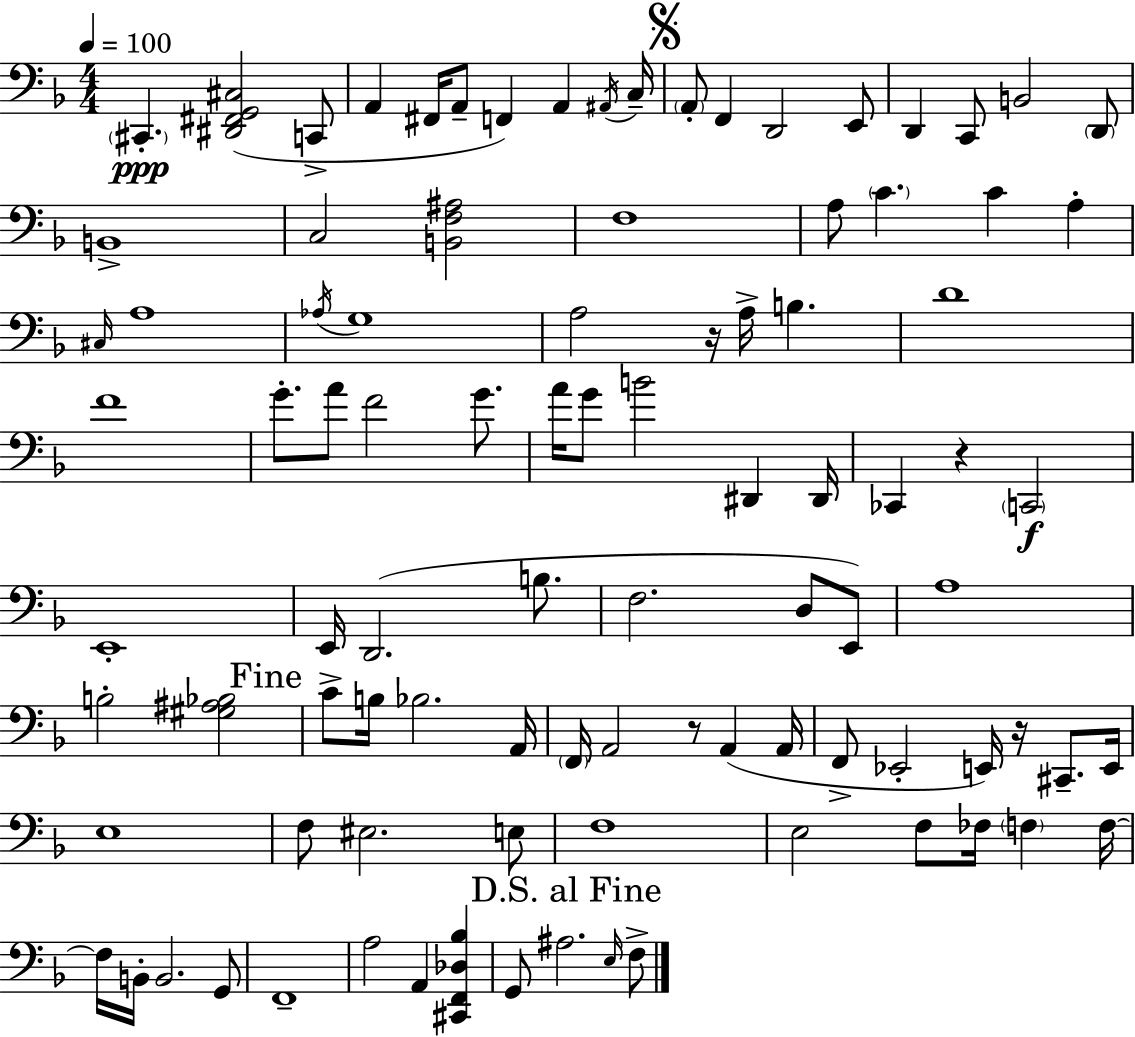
C#2/q. [D#2,F#2,G2,C#3]/h C2/e A2/q F#2/s A2/e F2/q A2/q {A#2/s} C3/s A2/e F2/q D2/h E2/e D2/q C2/e B2/h D2/e B2/w C3/h [B2,F3,A#3]/h F3/w A3/e C4/q. C4/q A3/q {C#3/s} A3/w {Ab3/s} G3/w A3/h R/s A3/s B3/q. D4/w F4/w G4/e. A4/e F4/h G4/e. A4/s G4/e B4/h D#2/q D#2/s Cb2/q R/q C2/h E2/w E2/s D2/h. B3/e. F3/h. D3/e E2/e A3/w B3/h [G#3,A#3,Bb3]/h C4/e B3/s Bb3/h. A2/s F2/s A2/h R/e A2/q A2/s F2/e Eb2/h E2/s R/s C#2/e. E2/s E3/w F3/e E#3/h. E3/e F3/w E3/h F3/e Fb3/s F3/q F3/s F3/s B2/s B2/h. G2/e F2/w A3/h A2/q [C#2,F2,Db3,Bb3]/q G2/e A#3/h. {E3/s} F3/e